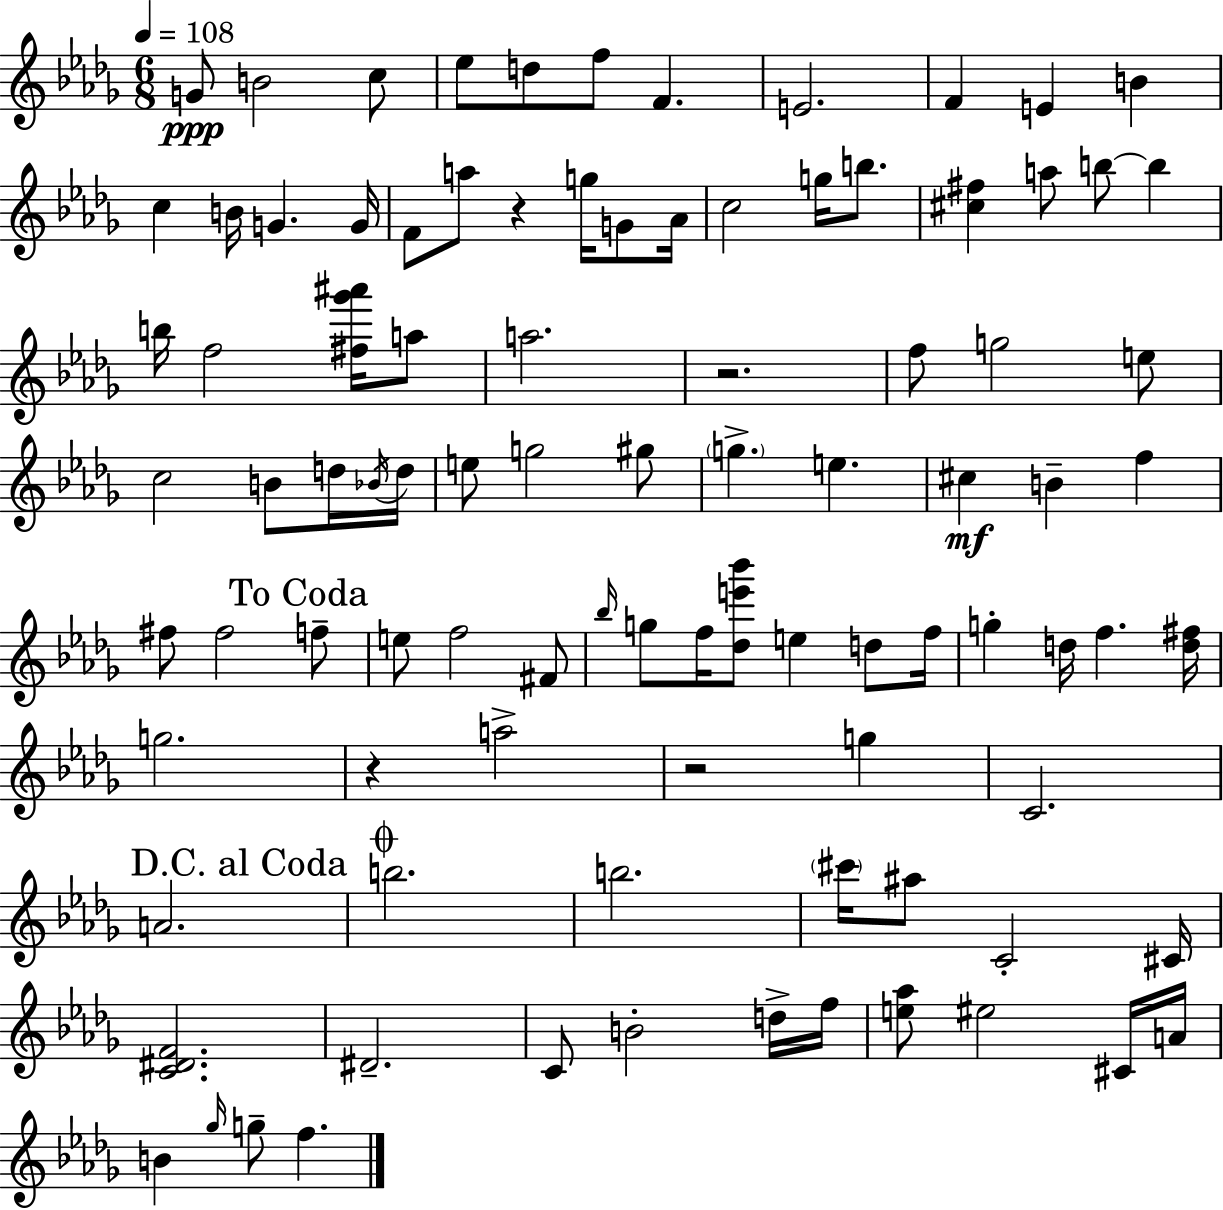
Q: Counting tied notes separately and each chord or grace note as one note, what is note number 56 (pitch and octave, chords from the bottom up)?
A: G5